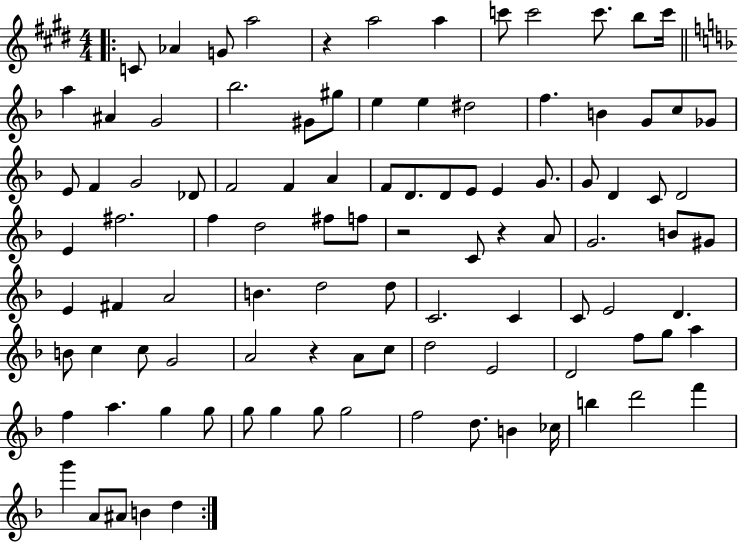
{
  \clef treble
  \numericTimeSignature
  \time 4/4
  \key e \major
  \repeat volta 2 { \bar ".|:" c'8 aes'4 g'8 a''2 | r4 a''2 a''4 | c'''8 c'''2 c'''8. b''8 c'''16 | \bar "||" \break \key d \minor a''4 ais'4 g'2 | bes''2. gis'8 gis''8 | e''4 e''4 dis''2 | f''4. b'4 g'8 c''8 ges'8 | \break e'8 f'4 g'2 des'8 | f'2 f'4 a'4 | f'8 d'8. d'8 e'8 e'4 g'8. | g'8 d'4 c'8 d'2 | \break e'4 fis''2. | f''4 d''2 fis''8 f''8 | r2 c'8 r4 a'8 | g'2. b'8 gis'8 | \break e'4 fis'4 a'2 | b'4. d''2 d''8 | c'2. c'4 | c'8 e'2 d'4. | \break b'8 c''4 c''8 g'2 | a'2 r4 a'8 c''8 | d''2 e'2 | d'2 f''8 g''8 a''4 | \break f''4 a''4. g''4 g''8 | g''8 g''4 g''8 g''2 | f''2 d''8. b'4 ces''16 | b''4 d'''2 f'''4 | \break g'''4 a'8 ais'8 b'4 d''4 | }
}